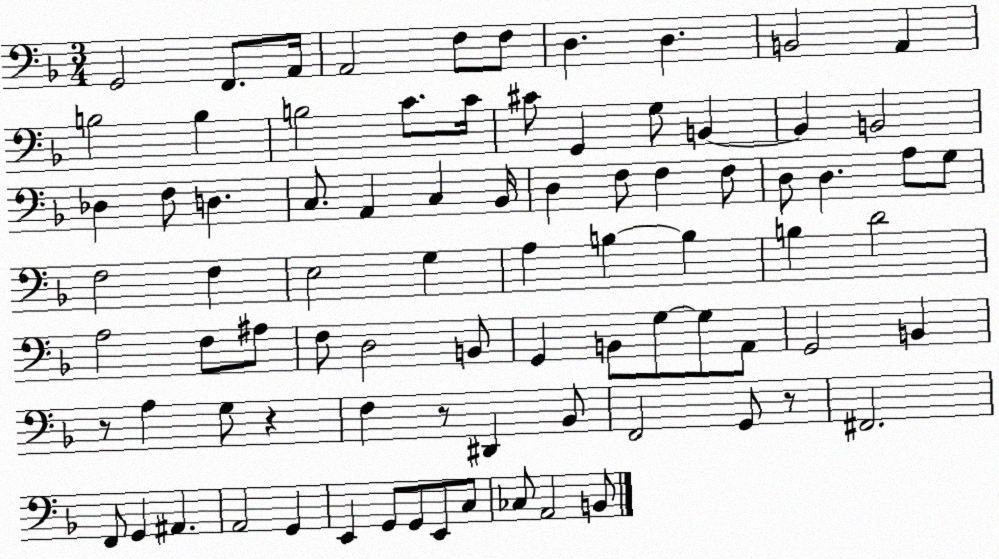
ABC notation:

X:1
T:
M:3/4
L:1/8
K:F clef=bass
G,,4 F,,3/2 A,,/2 | A,,4 F, F, | D,3 D,3 | =B,,4 A,,2 |
=B,4 =B,2 | =B,4 C3/2 C/2 | ^C G,,2 G, =B,,2- | =B,,2 =B,,4 |
_D,2 F, =D,3 | C,3/2 A,,2 C,2 B,,/2 | D,2 F, F,2 F, | D, D,3 A, G, |
F,4 F,2 | E,4 G,2 | A,2 =B,2- =B,2 | =B,2 D4 |
A,4 F, ^A, | F, D,4 =B,, | G,,2 =B,, G,- G, A,, | G,,4 =B,,2 |
z A,2 G, z2 | F,2 z ^D,,2 B,, | F,,4 G,, z | ^F,,6 |
F,, G,,2 ^A,,3 | A,,4 G,,2 | E,,2 G,, G,, E,, C, | _C, A,,4 =B,, |]